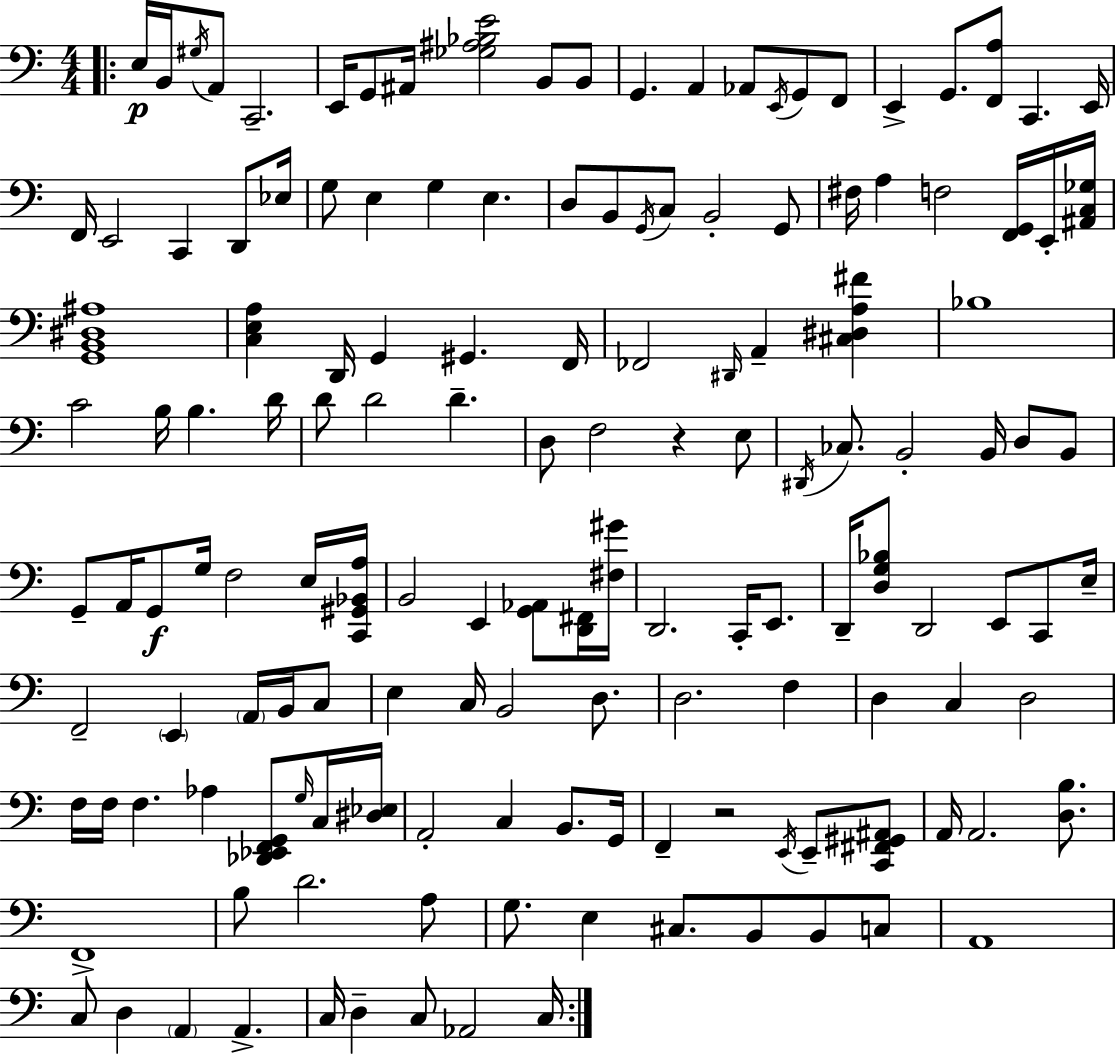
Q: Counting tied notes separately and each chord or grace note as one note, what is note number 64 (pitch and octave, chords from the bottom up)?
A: E3